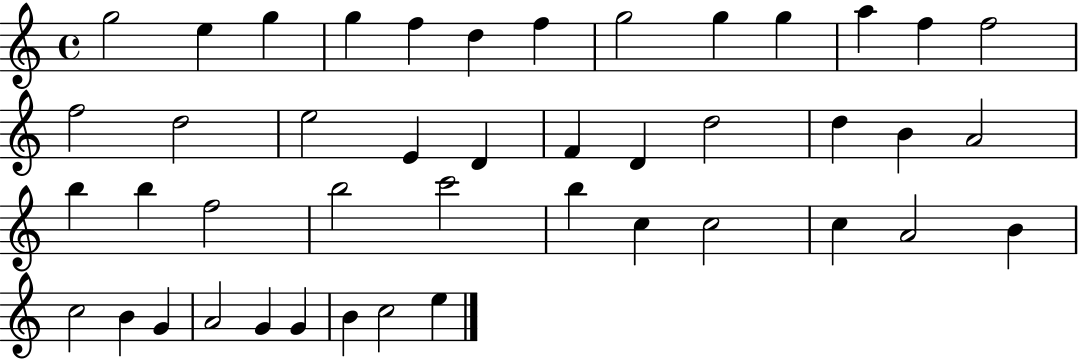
{
  \clef treble
  \time 4/4
  \defaultTimeSignature
  \key c \major
  g''2 e''4 g''4 | g''4 f''4 d''4 f''4 | g''2 g''4 g''4 | a''4 f''4 f''2 | \break f''2 d''2 | e''2 e'4 d'4 | f'4 d'4 d''2 | d''4 b'4 a'2 | \break b''4 b''4 f''2 | b''2 c'''2 | b''4 c''4 c''2 | c''4 a'2 b'4 | \break c''2 b'4 g'4 | a'2 g'4 g'4 | b'4 c''2 e''4 | \bar "|."
}